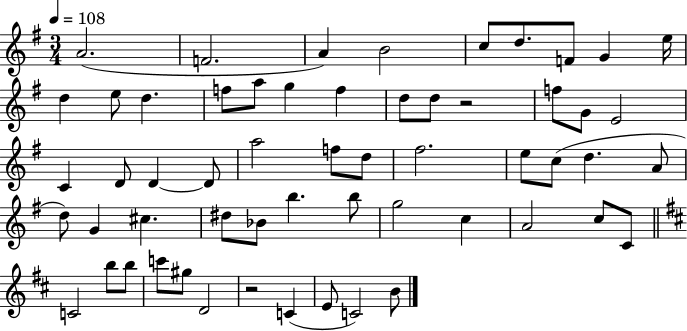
A4/h. F4/h. A4/q B4/h C5/e D5/e. F4/e G4/q E5/s D5/q E5/e D5/q. F5/e A5/e G5/q F5/q D5/e D5/e R/h F5/e G4/e E4/h C4/q D4/e D4/q D4/e A5/h F5/e D5/e F#5/h. E5/e C5/e D5/q. A4/e D5/e G4/q C#5/q. D#5/e Bb4/e B5/q. B5/e G5/h C5/q A4/h C5/e C4/e C4/h B5/e B5/e C6/e G#5/e D4/h R/h C4/q E4/e C4/h B4/e